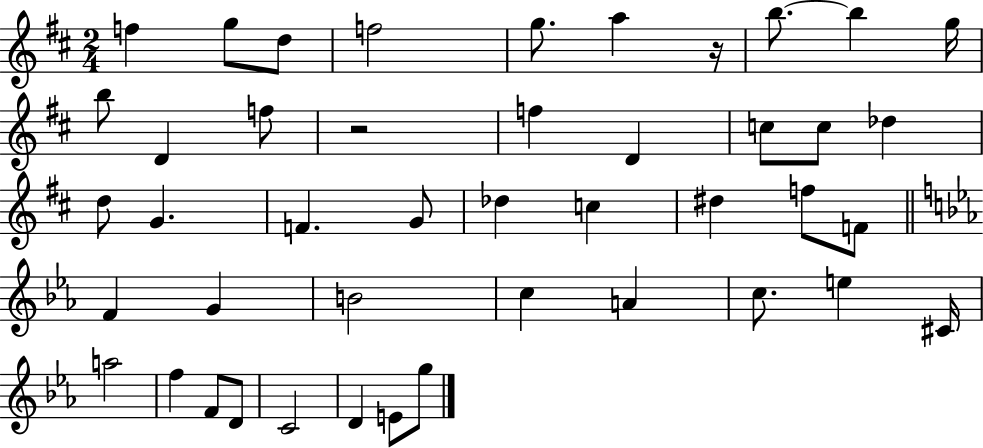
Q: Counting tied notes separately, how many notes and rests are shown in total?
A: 44